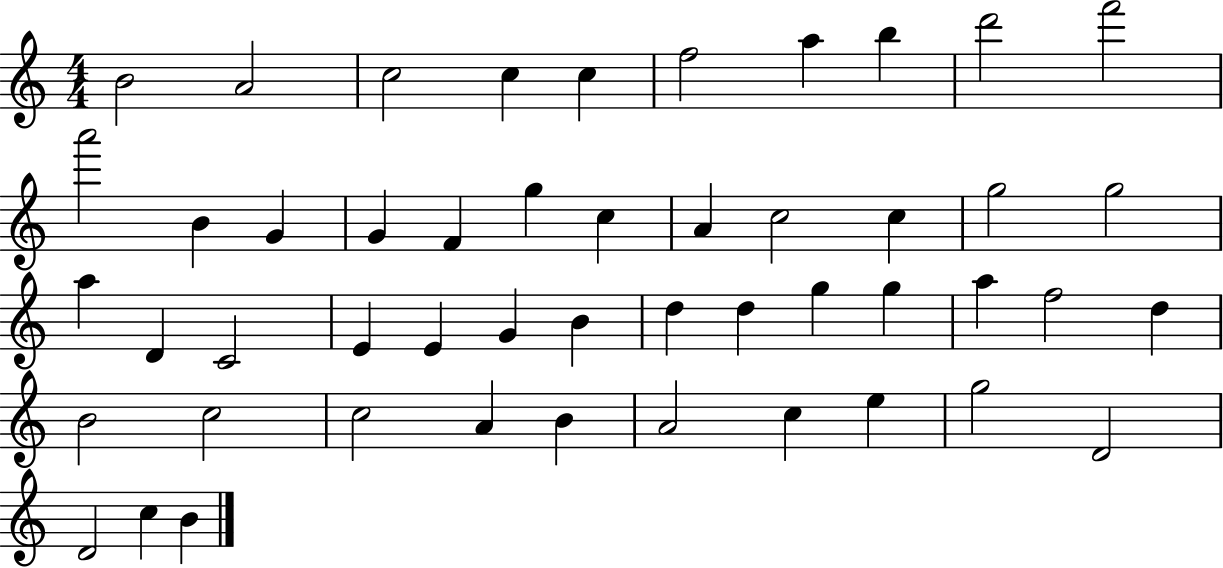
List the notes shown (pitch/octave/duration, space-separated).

B4/h A4/h C5/h C5/q C5/q F5/h A5/q B5/q D6/h F6/h A6/h B4/q G4/q G4/q F4/q G5/q C5/q A4/q C5/h C5/q G5/h G5/h A5/q D4/q C4/h E4/q E4/q G4/q B4/q D5/q D5/q G5/q G5/q A5/q F5/h D5/q B4/h C5/h C5/h A4/q B4/q A4/h C5/q E5/q G5/h D4/h D4/h C5/q B4/q